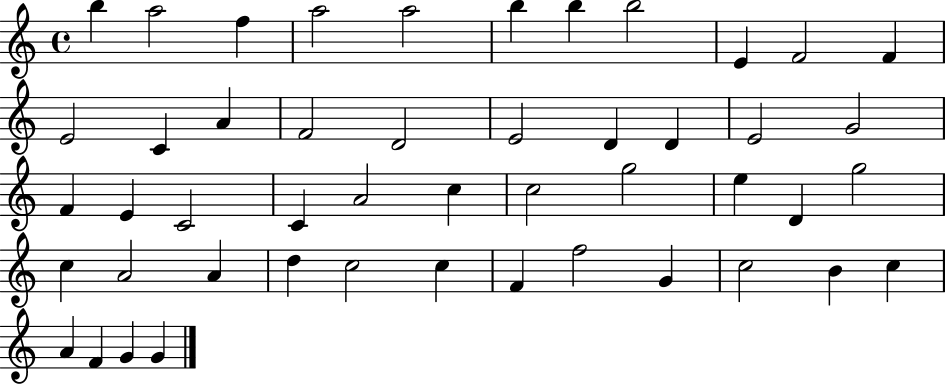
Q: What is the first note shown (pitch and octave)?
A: B5